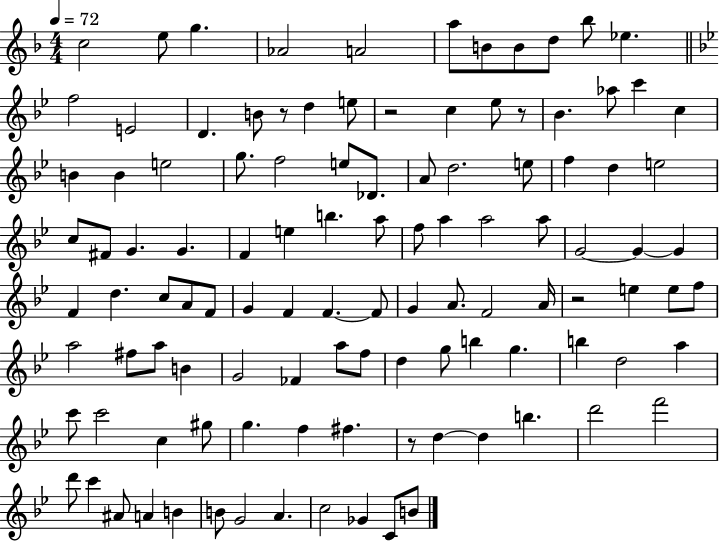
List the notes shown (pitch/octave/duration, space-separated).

C5/h E5/e G5/q. Ab4/h A4/h A5/e B4/e B4/e D5/e Bb5/e Eb5/q. F5/h E4/h D4/q. B4/e R/e D5/q E5/e R/h C5/q Eb5/e R/e Bb4/q. Ab5/e C6/q C5/q B4/q B4/q E5/h G5/e. F5/h E5/e Db4/e. A4/e D5/h. E5/e F5/q D5/q E5/h C5/e F#4/e G4/q. G4/q. F4/q E5/q B5/q. A5/e F5/e A5/q A5/h A5/e G4/h G4/q G4/q F4/q D5/q. C5/e A4/e F4/e G4/q F4/q F4/q. F4/e G4/q A4/e. F4/h A4/s R/h E5/q E5/e F5/e A5/h F#5/e A5/e B4/q G4/h Fb4/q A5/e F5/e D5/q G5/e B5/q G5/q. B5/q D5/h A5/q C6/e C6/h C5/q G#5/e G5/q. F5/q F#5/q. R/e D5/q D5/q B5/q. D6/h F6/h D6/e C6/q A#4/e A4/q B4/q B4/e G4/h A4/q. C5/h Gb4/q C4/e B4/e